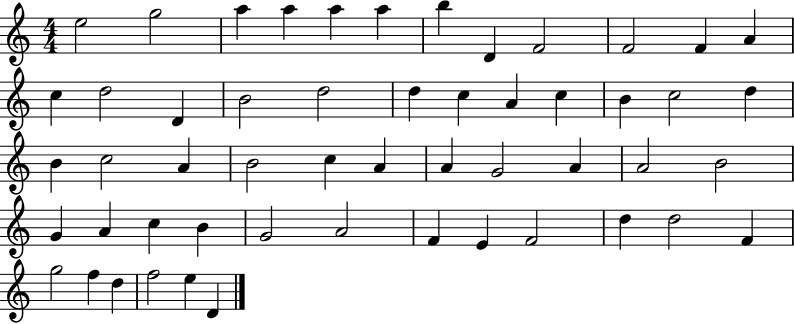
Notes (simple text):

E5/h G5/h A5/q A5/q A5/q A5/q B5/q D4/q F4/h F4/h F4/q A4/q C5/q D5/h D4/q B4/h D5/h D5/q C5/q A4/q C5/q B4/q C5/h D5/q B4/q C5/h A4/q B4/h C5/q A4/q A4/q G4/h A4/q A4/h B4/h G4/q A4/q C5/q B4/q G4/h A4/h F4/q E4/q F4/h D5/q D5/h F4/q G5/h F5/q D5/q F5/h E5/q D4/q